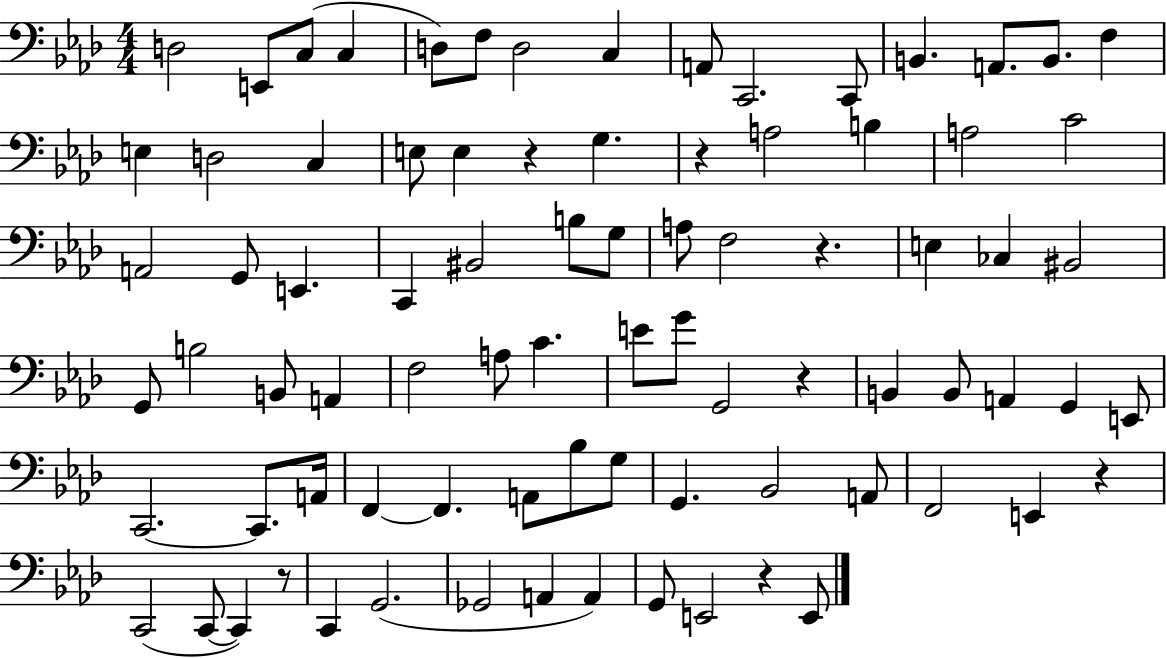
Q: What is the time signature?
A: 4/4